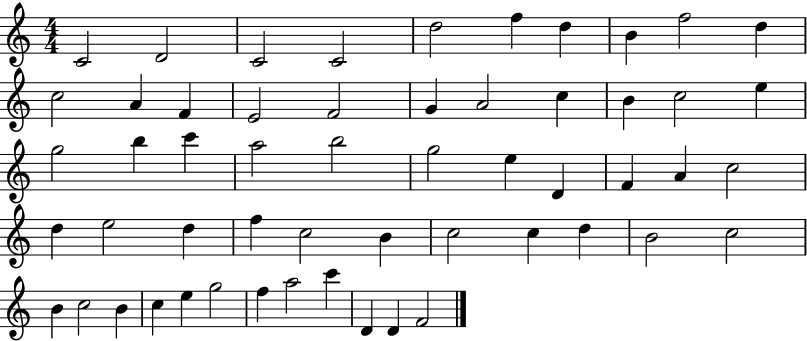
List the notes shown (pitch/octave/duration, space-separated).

C4/h D4/h C4/h C4/h D5/h F5/q D5/q B4/q F5/h D5/q C5/h A4/q F4/q E4/h F4/h G4/q A4/h C5/q B4/q C5/h E5/q G5/h B5/q C6/q A5/h B5/h G5/h E5/q D4/q F4/q A4/q C5/h D5/q E5/h D5/q F5/q C5/h B4/q C5/h C5/q D5/q B4/h C5/h B4/q C5/h B4/q C5/q E5/q G5/h F5/q A5/h C6/q D4/q D4/q F4/h